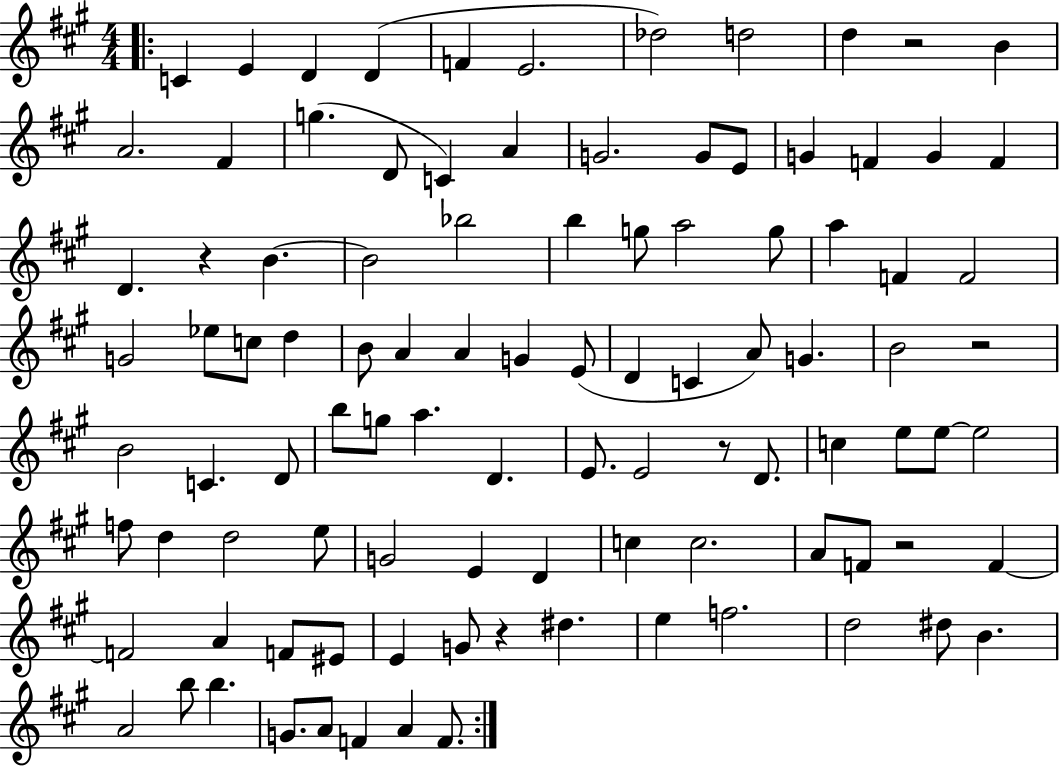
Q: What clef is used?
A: treble